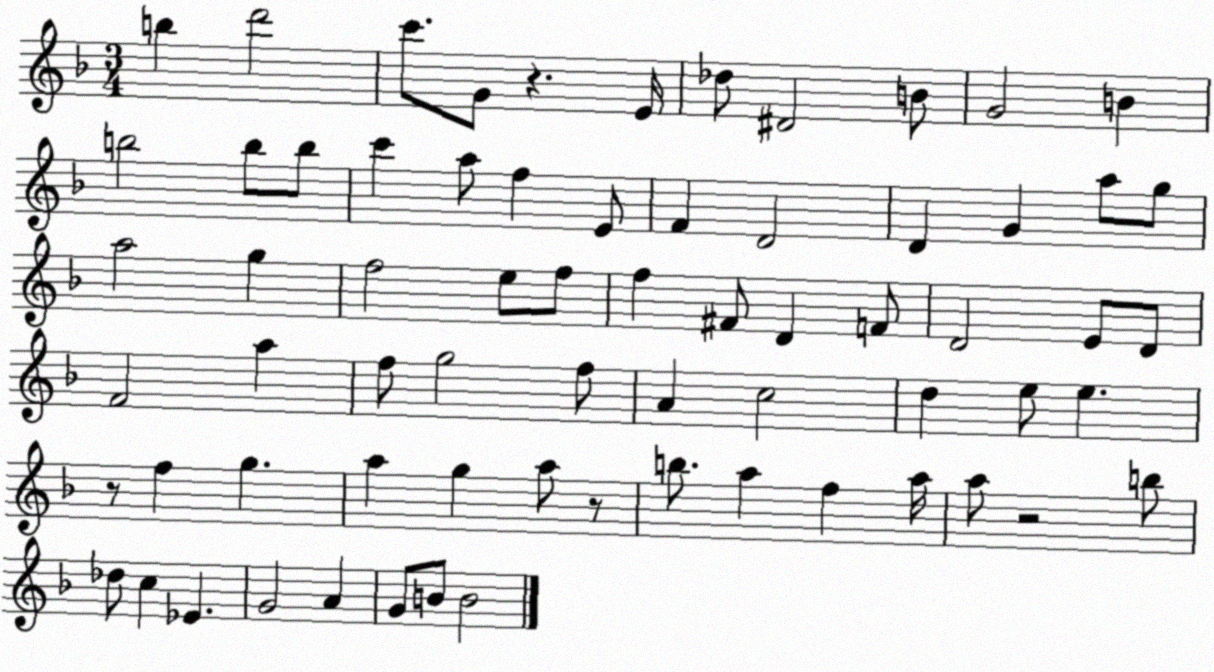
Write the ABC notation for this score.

X:1
T:
M:3/4
L:1/8
K:F
=b2 d'4 | c'3/2 G z3 E/2 | _d ^D4 =B | G4 =B2 |
=b4 =b =b | c'2 a f2 E | F2 D4 | D2 G2 a g |
a4 g2 | f4 e f | f2 ^F D2 =F | D4 E D |
F4 a2 | f g4 f | A2 c4 | d2 e e3 |
z f2 g3 | a2 g2 a z | =b3/2 a2 f2 a/2 | a z4 =b |
_d c2 _E3 | G4 A2 | G =B =B4 |]